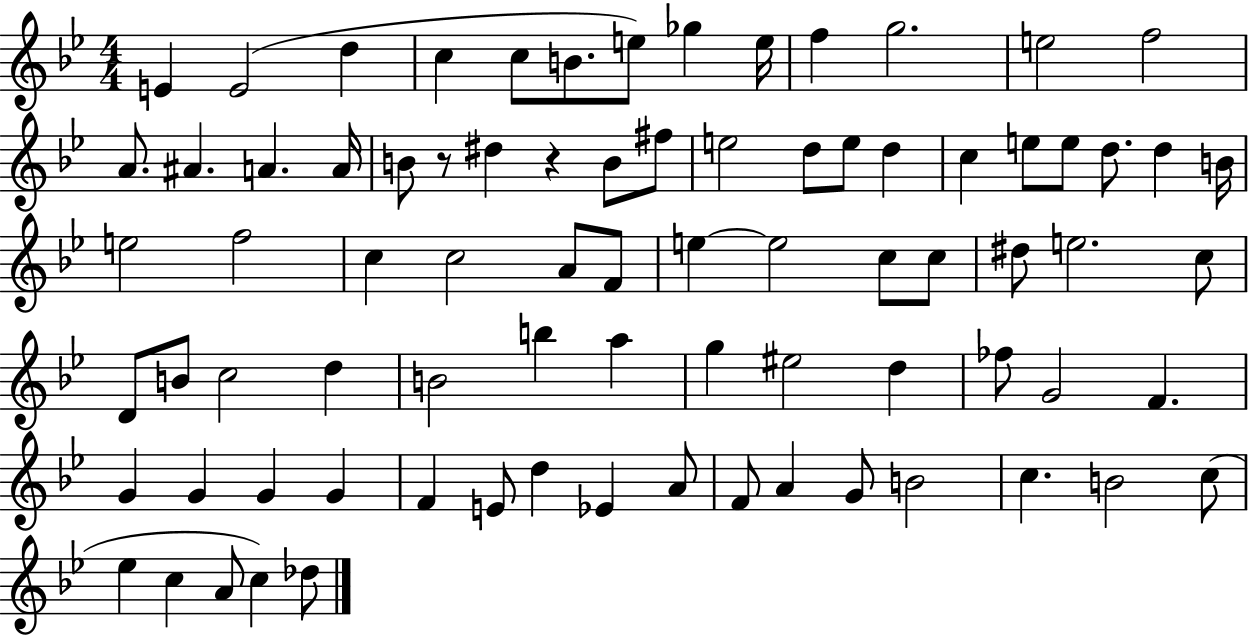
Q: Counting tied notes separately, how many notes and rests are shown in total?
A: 80